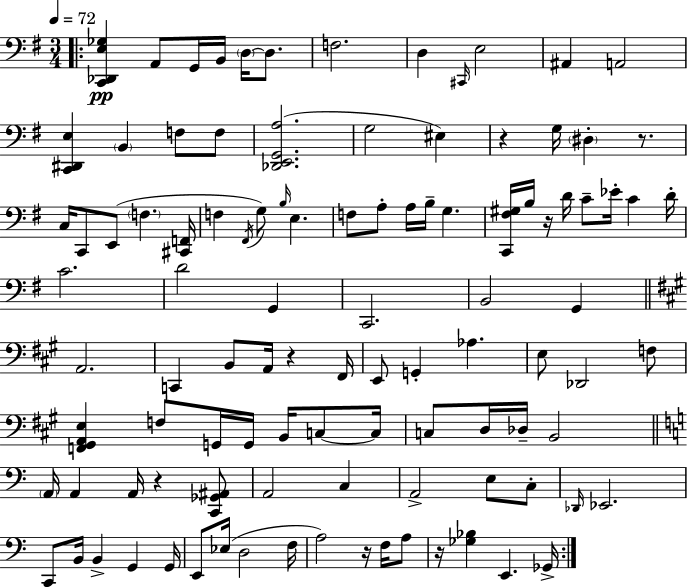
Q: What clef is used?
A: bass